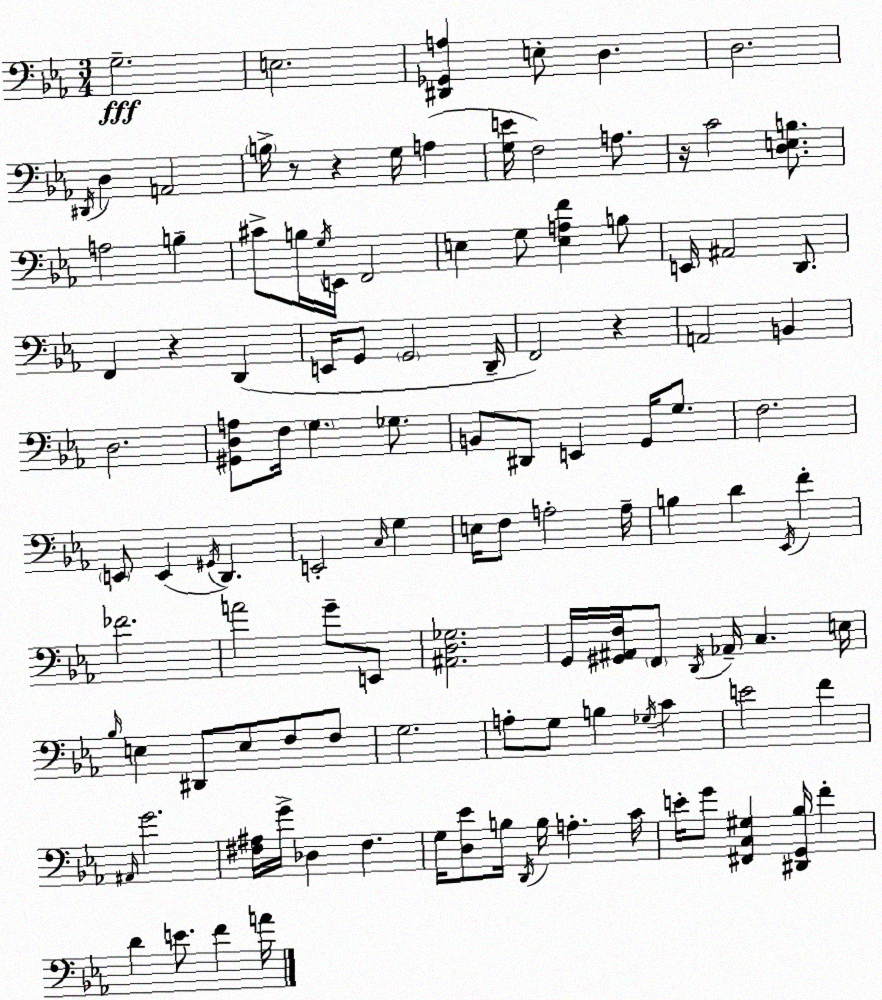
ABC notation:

X:1
T:
M:3/4
L:1/8
K:Cm clef=bass
!fff!!tenuto!G,6 | =E,6 | [^D,,_G,,=A,]2 .=E, =D,3 | D,6 |
{/^D,,/2} =D,2 =A,,4 | !accent!=B,/2 z z2 G,/2 (=A,2 | [G,=E]/2 F,4) =A,3/2 | z/2 C4 [D,=E,=B,]3/2 |
=A,4 !tenuto!=B,2 | !accent!^C =B,/2 {/G,/2} =E,,/2 F,,4 | =E,2 G, [=E,=A,F]2 =B, | =E,,/2 ^A,,4 D,,3/2 |
F,,2 z2 (D,,2 | =E,,/2 G,, G,,4 !tenuto!D,,/2 | F,,4) z2 | =A,,4 =B,,2 |
D,6 | [^G,,D,=A,] F,/2 =G,3 _G,3/2 | =B,, ^D,, =E,,2 G,,/2 G,3/2 | F,6 |
=E,, (=E,,2 {/^G,,/2} D,,3) | .=E,,4 {C,/2} G,2 | =E,/2 F, .=A,4 !tenuto!=A,/2 | =B,2 D2 {/E,,/2} .F2 |
_F6 | =A4 !tenuto!G =E,, | [^A,,D,_G,]6 | G,,/2 [^G,,^A,,F,]/2 F,, {/D,,/2} !tenuto!_A,,/2 C,3 =E,/2 |
{B,/2} =E,2 ^D,, =E, F, F, | G,6 | .=A, G, =B,2 {/_G,/2} C2 | =E4 F2 |
{^A,,/2} G6 | [^F,^A,]/2 !accent!G/2 _D,2 ^F,3 | G,/2 [D,E] =B,/2 {/D,,/2} =B,/2 .=A,3 C/2 | .=E/2 G [^F,,C,^G,]2 [^D,,=G,,B,]/2 .=F2 |
D2 =E3/2 F2 =A/2 |]